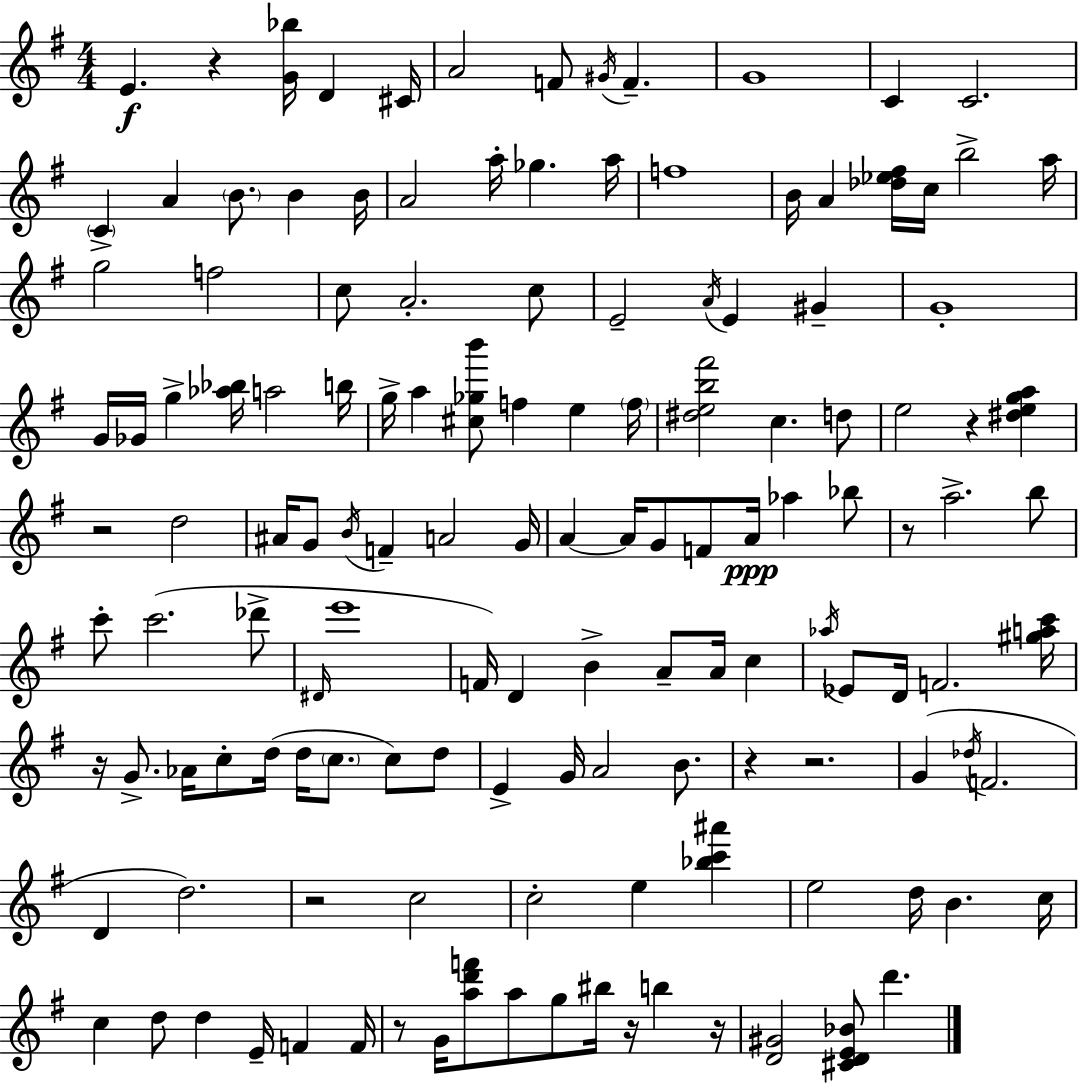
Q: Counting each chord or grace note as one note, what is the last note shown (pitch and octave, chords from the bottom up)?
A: D6